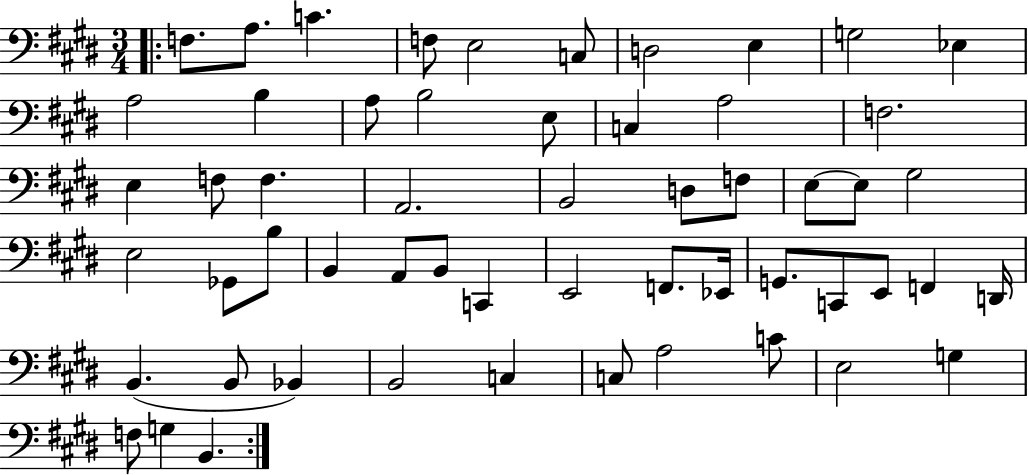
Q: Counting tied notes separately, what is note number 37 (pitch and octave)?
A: F2